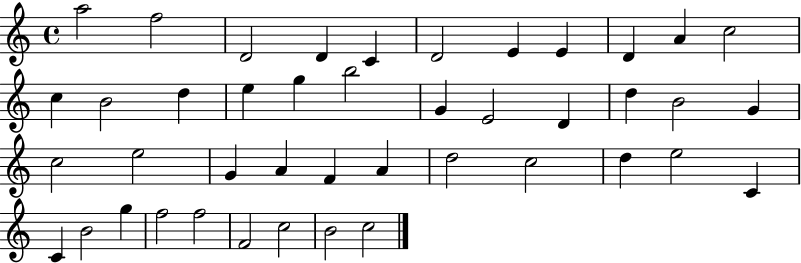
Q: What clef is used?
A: treble